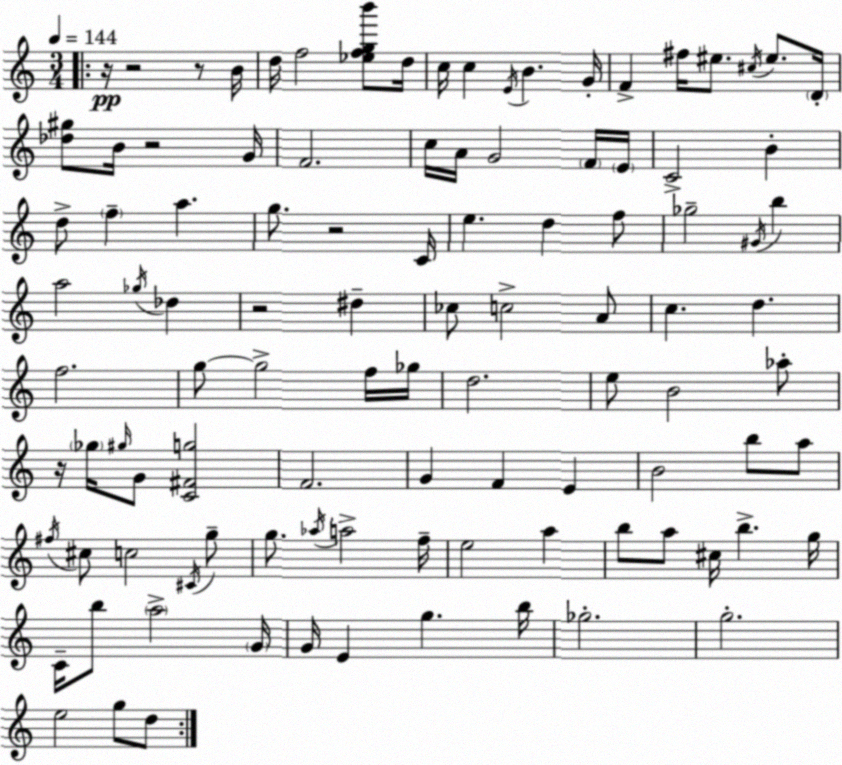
X:1
T:
M:3/4
L:1/8
Q:1/4=144
K:C
|: !pp!z/2 z4 z B/2 | d/2 f4 [_efgb'] d/2 | c/2 c2 {/E/2} B3 .G/2 | !accent!F2 ^f/2 ^e3/2 {/^c/2} ^e3/2 .D/2 |
[_d^g] B/2 z4 =G/2 | F6 | c/2 A/2 G4 F/2 E/2 | !accent!C4 .B2 |
!accent!d !tenuto!f2 a3 | g3/2 z4 C/2 | e3 d2 f | !tenuto!_g4 {/^G/2} b2 |
a4 {/_g/2} _d2 | z4 !tenuto!^d2 | _c !accent!=c4 A | c3 d3 |
f6 | g- !accent!g4 f/2 _g/2 | d6 | e B4 ._a |
z/2 _g/2 {^g/2} =G [C^F=g]4 | F6 | G2 F2 E2 | B4 b a |
{/^f/2} ^c =c4 {/^C/2} !tenuto!g | g3/2 {/_a/2} !accent!=a4 !tenuto!f/2 | e4 a2 | b a ^c/2 !accent!b3 g/2 |
!tenuto!C/2 b !accent!a4 G/2 | G/2 E2 g3 b/2 | ._g6 | .g6 |
e4 g d :|